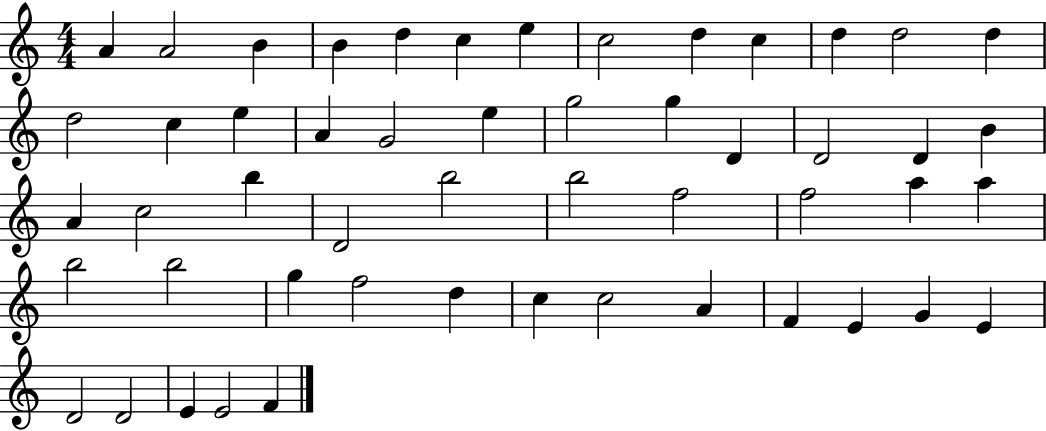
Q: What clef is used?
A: treble